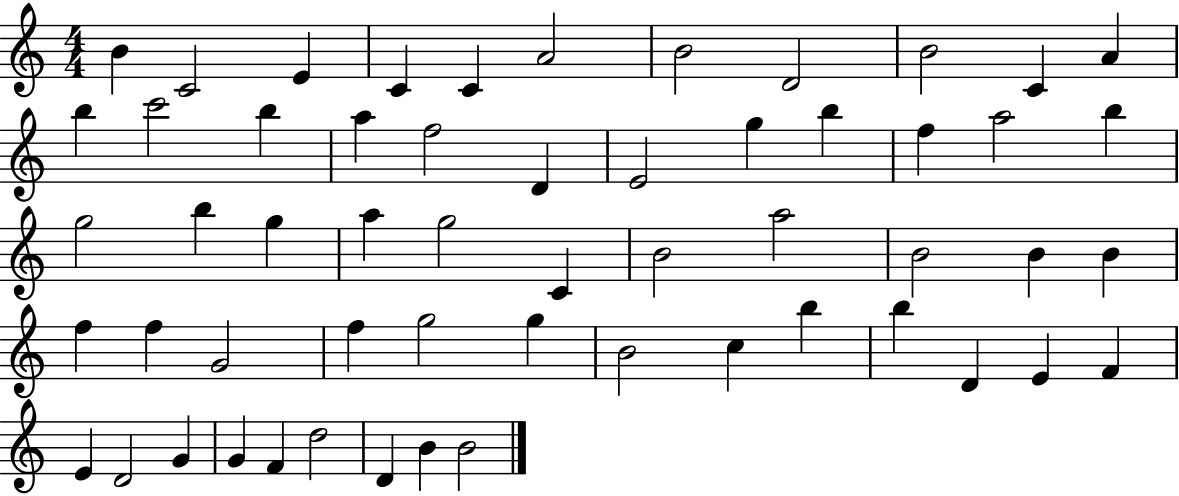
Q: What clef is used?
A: treble